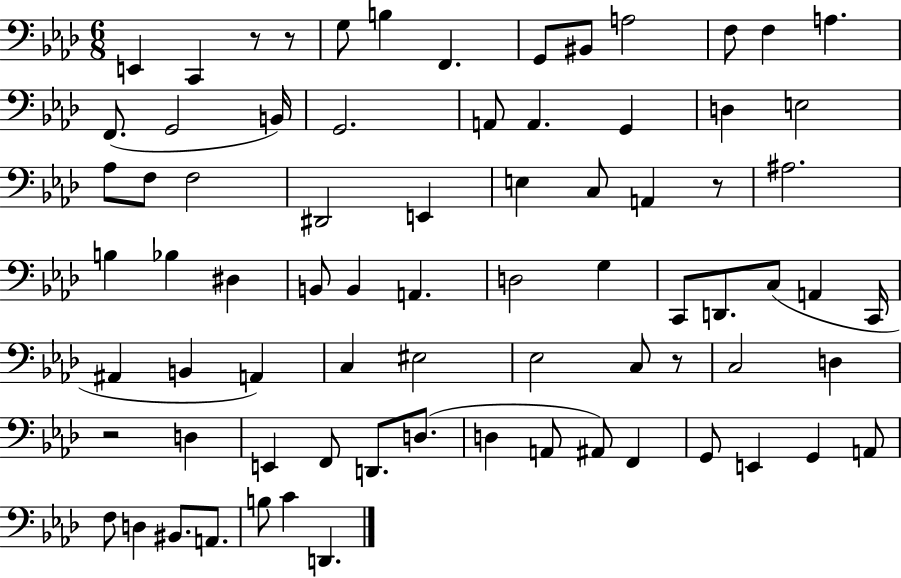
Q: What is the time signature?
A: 6/8